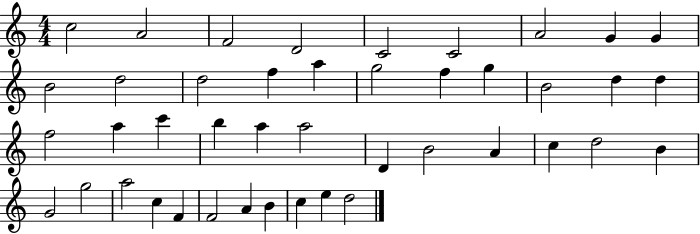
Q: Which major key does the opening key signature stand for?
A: C major